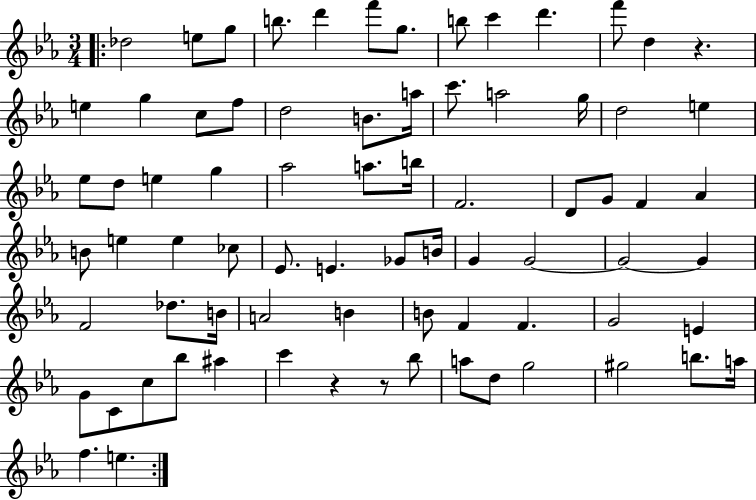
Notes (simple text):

Db5/h E5/e G5/e B5/e. D6/q F6/e G5/e. B5/e C6/q D6/q. F6/e D5/q R/q. E5/q G5/q C5/e F5/e D5/h B4/e. A5/s C6/e. A5/h G5/s D5/h E5/q Eb5/e D5/e E5/q G5/q Ab5/h A5/e. B5/s F4/h. D4/e G4/e F4/q Ab4/q B4/e E5/q E5/q Cb5/e Eb4/e. E4/q. Gb4/e B4/s G4/q G4/h G4/h G4/q F4/h Db5/e. B4/s A4/h B4/q B4/e F4/q F4/q. G4/h E4/q G4/e C4/e C5/e Bb5/e A#5/q C6/q R/q R/e Bb5/e A5/e D5/e G5/h G#5/h B5/e. A5/s F5/q. E5/q.